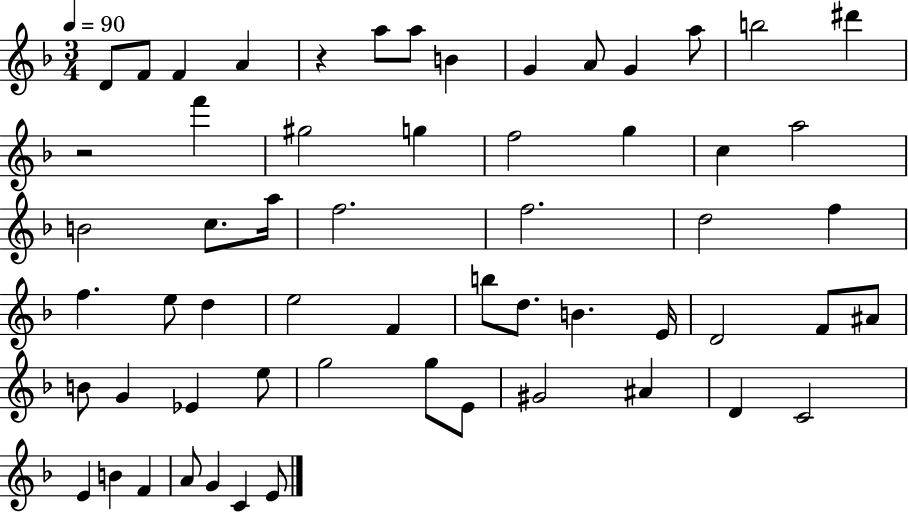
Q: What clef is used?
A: treble